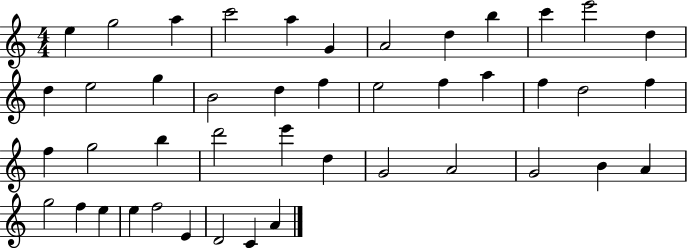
E5/q G5/h A5/q C6/h A5/q G4/q A4/h D5/q B5/q C6/q E6/h D5/q D5/q E5/h G5/q B4/h D5/q F5/q E5/h F5/q A5/q F5/q D5/h F5/q F5/q G5/h B5/q D6/h E6/q D5/q G4/h A4/h G4/h B4/q A4/q G5/h F5/q E5/q E5/q F5/h E4/q D4/h C4/q A4/q